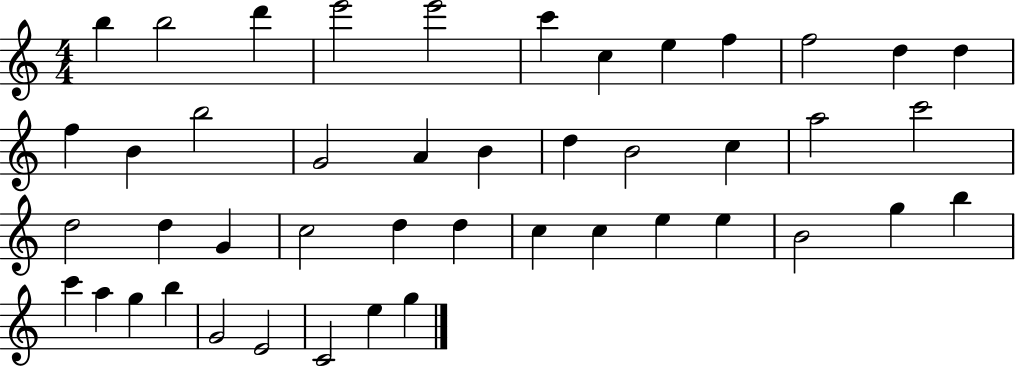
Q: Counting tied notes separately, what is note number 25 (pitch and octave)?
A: D5